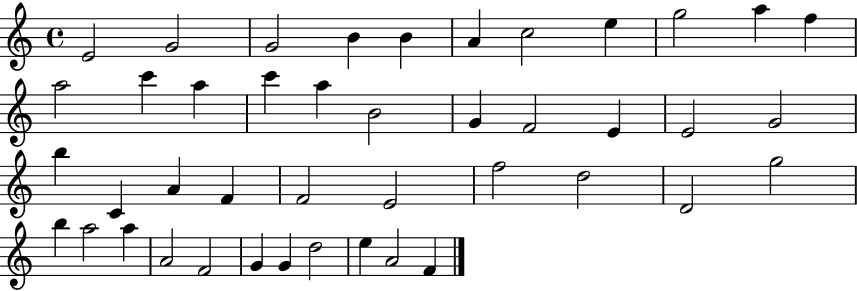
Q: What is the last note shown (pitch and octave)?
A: F4